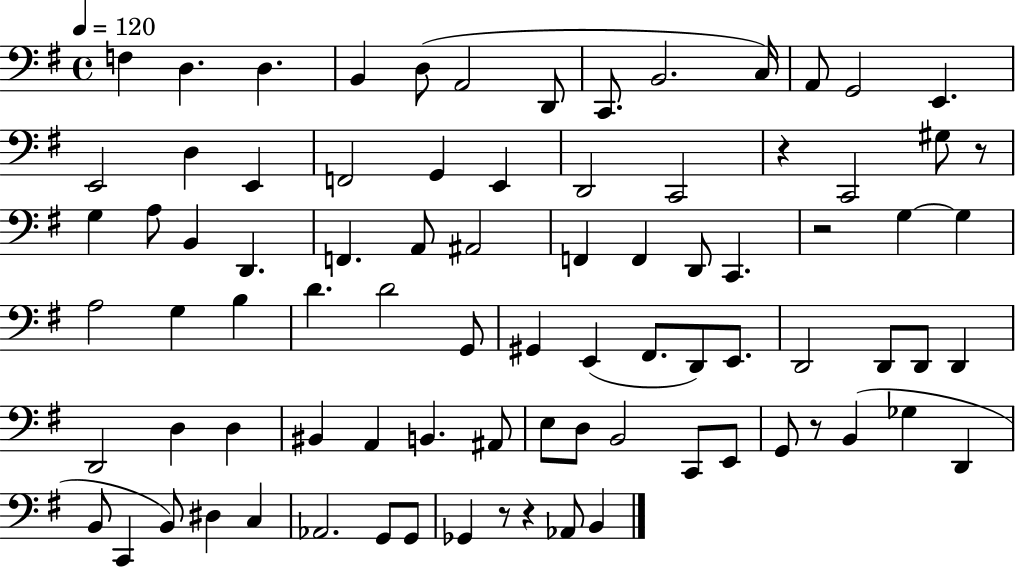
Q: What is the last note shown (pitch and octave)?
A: B2